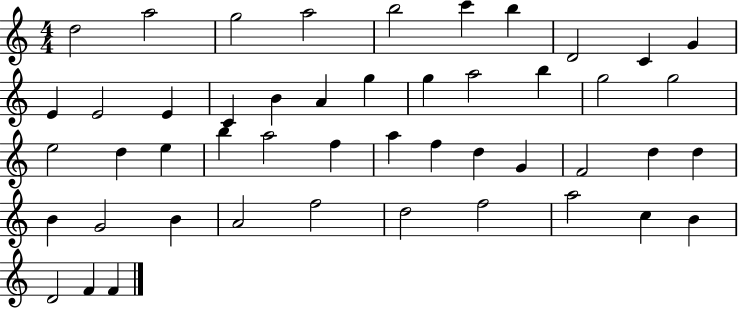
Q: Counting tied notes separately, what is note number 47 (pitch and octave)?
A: F4